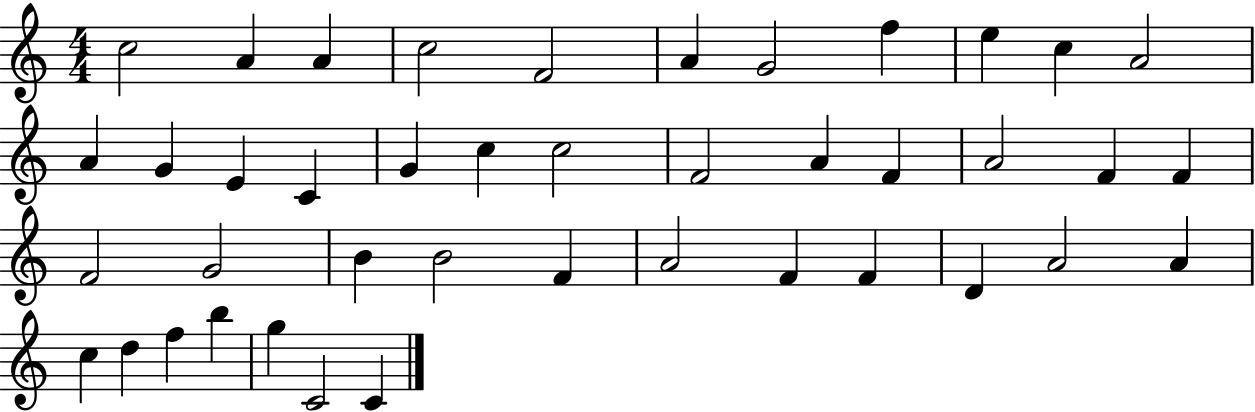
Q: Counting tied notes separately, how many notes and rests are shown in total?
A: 42